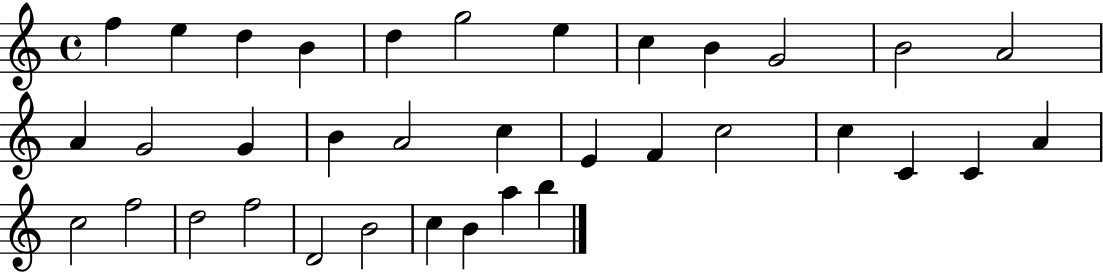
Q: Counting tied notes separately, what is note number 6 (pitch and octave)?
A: G5